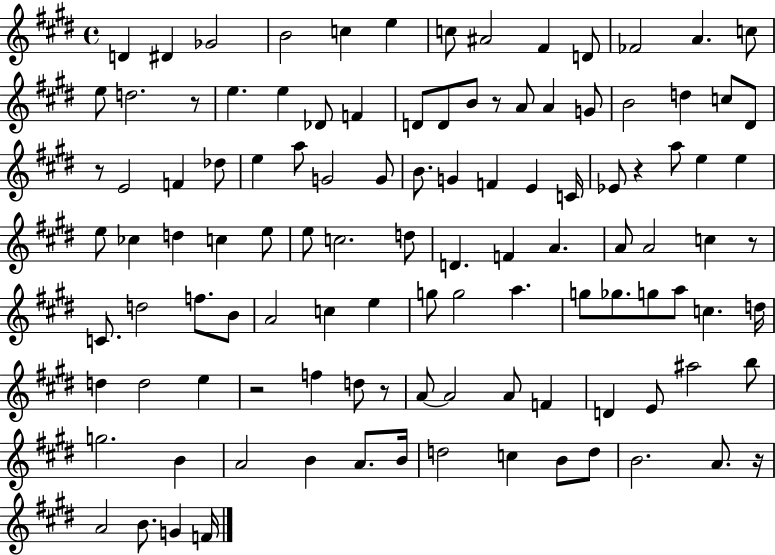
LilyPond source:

{
  \clef treble
  \time 4/4
  \defaultTimeSignature
  \key e \major
  d'4 dis'4 ges'2 | b'2 c''4 e''4 | c''8 ais'2 fis'4 d'8 | fes'2 a'4. c''8 | \break e''8 d''2. r8 | e''4. e''4 des'8 f'4 | d'8 d'8 b'8 r8 a'8 a'4 g'8 | b'2 d''4 c''8 dis'8 | \break r8 e'2 f'4 des''8 | e''4 a''8 g'2 g'8 | b'8. g'4 f'4 e'4 c'16 | ees'8 r4 a''8 e''4 e''4 | \break e''8 ces''4 d''4 c''4 e''8 | e''8 c''2. d''8 | d'4. f'4 a'4. | a'8 a'2 c''4 r8 | \break c'8. d''2 f''8. b'8 | a'2 c''4 e''4 | g''8 g''2 a''4. | g''8 ges''8. g''8 a''8 c''4. d''16 | \break d''4 d''2 e''4 | r2 f''4 d''8 r8 | a'8~ a'2 a'8 f'4 | d'4 e'8 ais''2 b''8 | \break g''2. b'4 | a'2 b'4 a'8. b'16 | d''2 c''4 b'8 d''8 | b'2. a'8. r16 | \break a'2 b'8. g'4 f'16 | \bar "|."
}